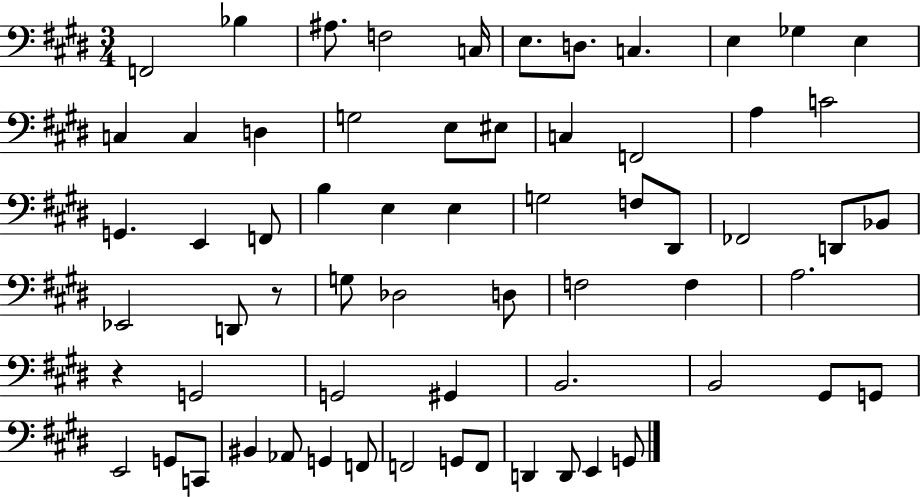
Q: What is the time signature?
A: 3/4